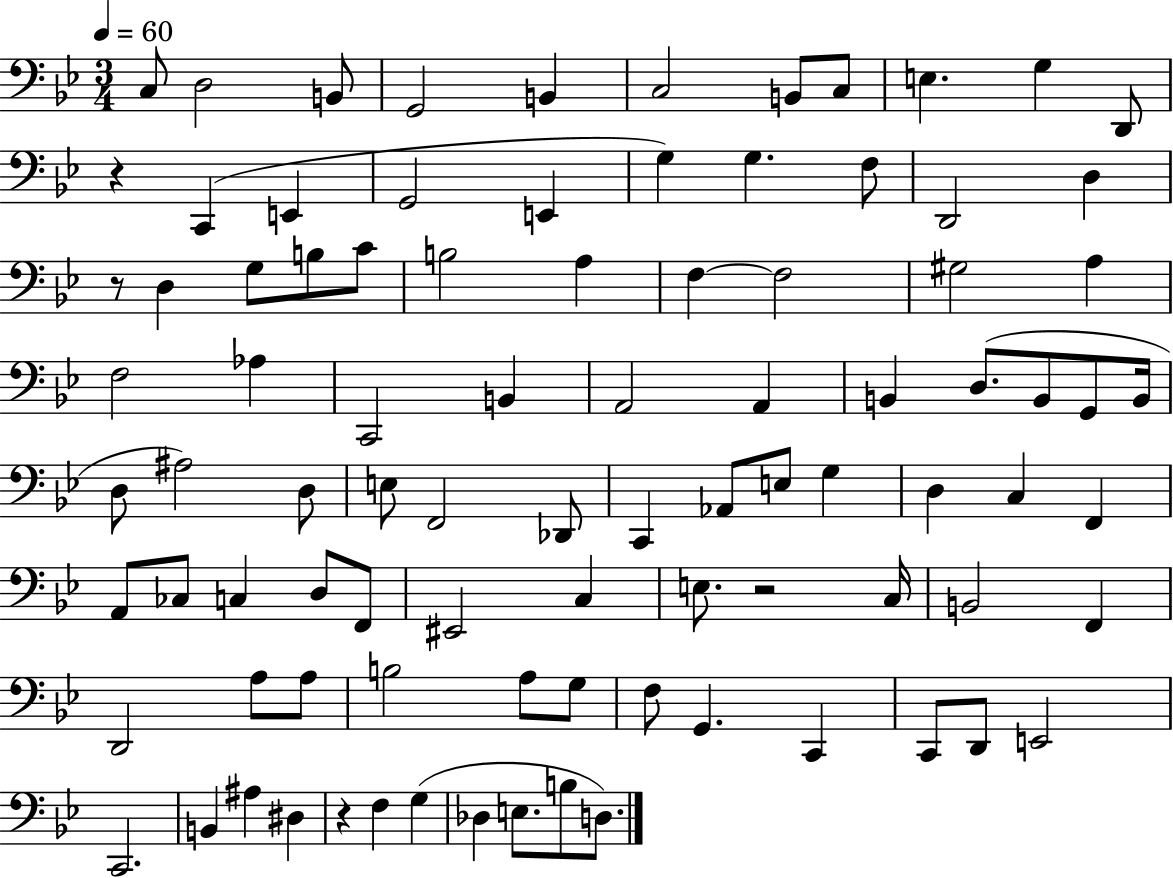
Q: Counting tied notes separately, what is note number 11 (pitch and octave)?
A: D2